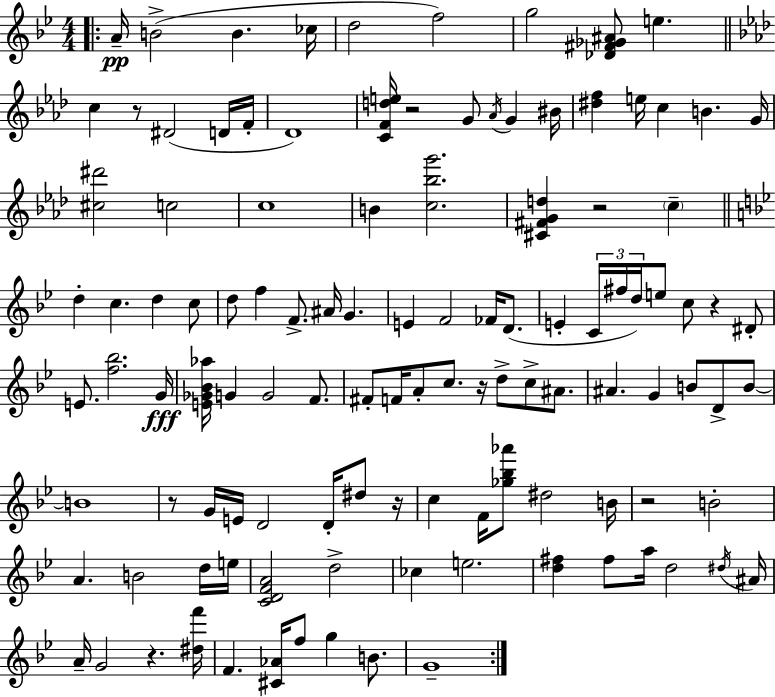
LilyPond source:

{
  \clef treble
  \numericTimeSignature
  \time 4/4
  \key bes \major
  \repeat volta 2 { \bar ".|:" a'16--\pp b'2->( b'4. ces''16 | d''2 f''2) | g''2 <des' fis' ges' ais'>8 e''4. | \bar "||" \break \key aes \major c''4 r8 dis'2( d'16 f'16-. | des'1) | <c' f' d'' e''>16 r2 g'8 \acciaccatura { aes'16 } g'4 bis'16 | <dis'' f''>4 e''16 c''4 b'4. g'16 | \break <cis'' dis'''>2 c''2 | c''1 | b'4 <c'' bes'' g'''>2. | <cis' fis' g' d''>4 r2 \parenthesize c''4-- | \break \bar "||" \break \key g \minor d''4-. c''4. d''4 c''8 | d''8 f''4 f'8.-> ais'16 g'4. | e'4 f'2 fes'16 d'8.( | e'4-. \tuplet 3/2 { c'16 fis''16 d''16) } e''8 c''8 r4 dis'8-. | \break e'8. <f'' bes''>2. g'16\fff | <e' ges' bes' aes''>16 g'4 g'2 f'8. | fis'8-. f'16 a'8-. c''8. r16 d''8-> c''8-> ais'8. | ais'4. g'4 b'8 d'8-> b'8~ | \break b'1 | r8 g'16 e'16 d'2 d'16-. dis''8 r16 | c''4 f'16 <ges'' bes'' aes'''>8 dis''2 b'16 | r2 b'2-. | \break a'4. b'2 d''16 e''16 | <c' d' f' a'>2 d''2-> | ces''4 e''2. | <d'' fis''>4 fis''8 a''16 d''2 \acciaccatura { dis''16 } ais'16 | \break a'16-- g'2 r4. <dis'' f'''>16 | f'4. <cis' aes'>16 f''8 g''4 b'8. | g'1-- | }
}